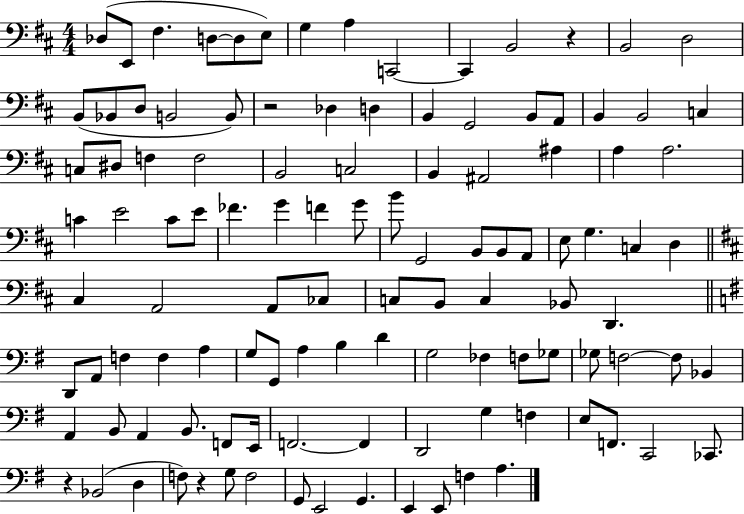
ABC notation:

X:1
T:
M:4/4
L:1/8
K:D clef=bass
(_D, E,, F,3 =D,- =D, E,) | G,2 A,2 =C,,4- | =C,,2 B,,4 z2 | B,,4 D,4 |
(B,, _B,, D, =B,,4 =B,,) | z4 _D,2 =D,2 | B,,2 G,,4 B,, A,, | B,,2 B,,4 =C,2 |
=C, ^D, =F,2 =F,4 | B,,4 =C,4 | B,,2 ^A,,4 ^A,2 | A,2 A,6 |
=C2 E4 =C E | _F3 G2 =F2 G | B G,,4 B,, B,, A,, | E, G,3 =C,2 D,2 ||
K:D clef=bass
C,2 A,,4 A,, _C, | =C, B,, =C,2 _B,, D,,3 ||
K:Em clef=bass
D,, A,, =F,2 =F,2 A,2 | G, G,, A,2 B,2 D2 | G,4 _F,2 =F, _G, | _G, =F,4- =F, _B,,2 |
A,,2 B,, A,,2 B,,3/2 =F,, E,,/2 | =F,,6- =F,,2 | D,,4 G,2 =F,2 | E, =F,,3/2 C,,4 _C,,3/2 |
z2 (_B,,4 D,2 | =F,) z2 G, =F,4 | G,, E,,4 G,,3 | E,,2 E,, =F,2 A,3 |]